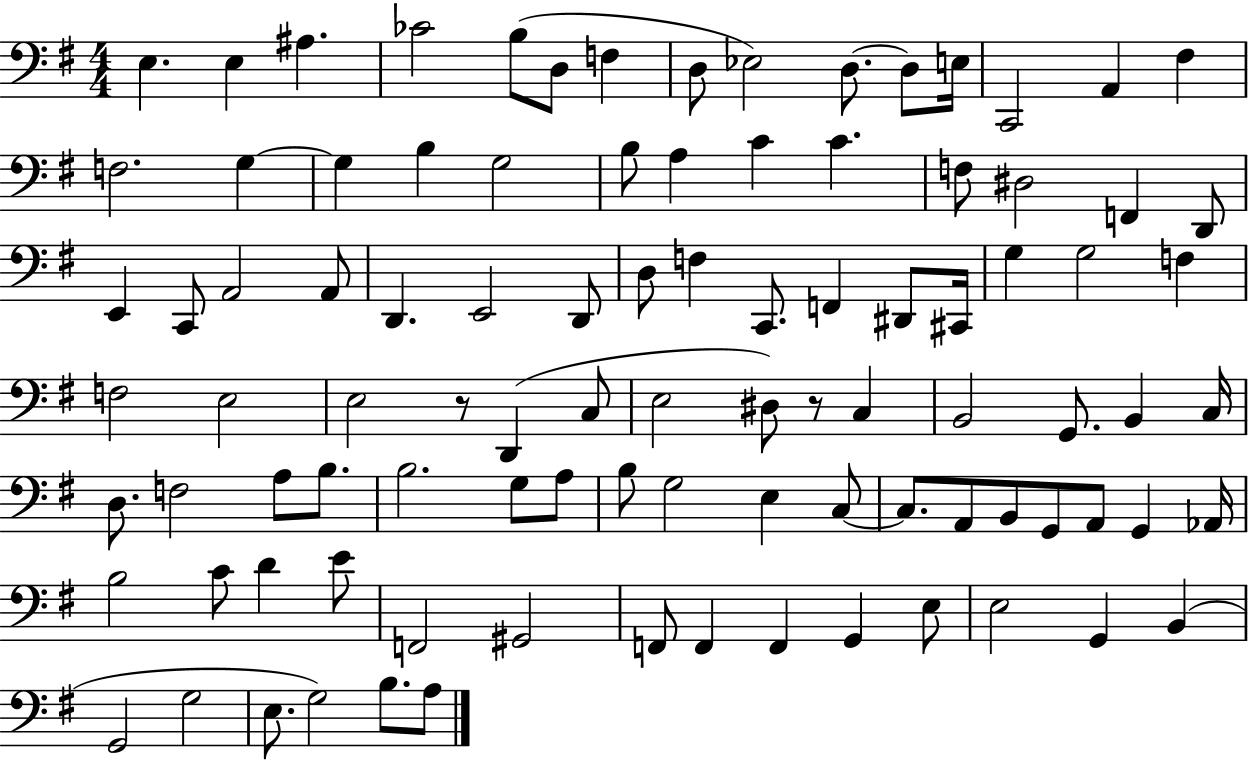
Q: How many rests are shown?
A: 2